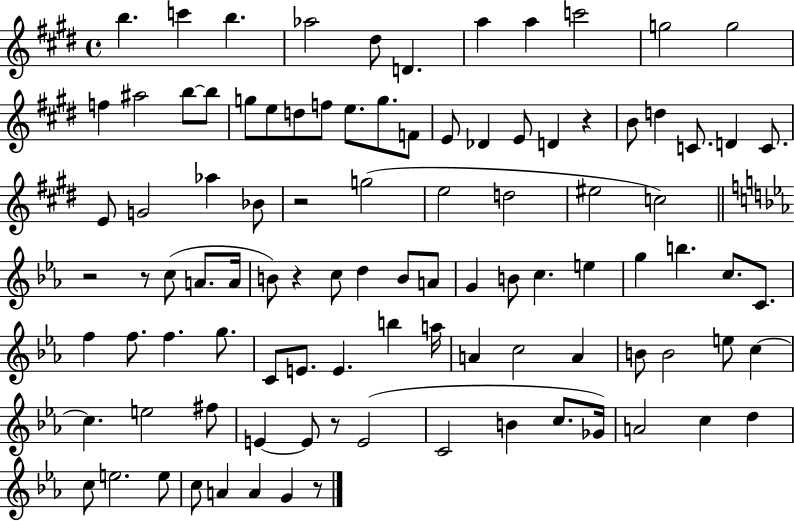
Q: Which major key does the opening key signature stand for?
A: E major